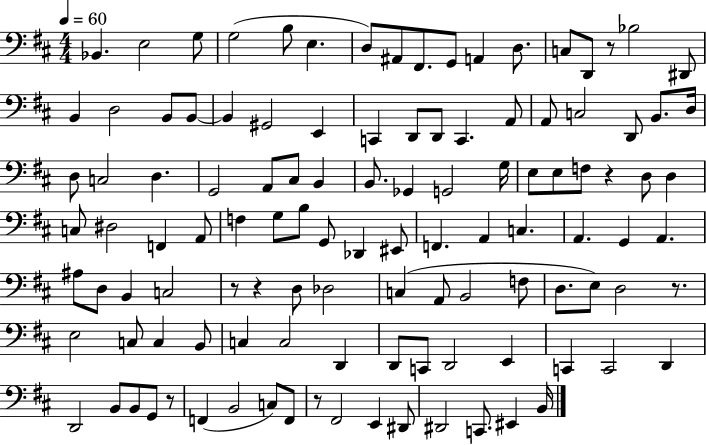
Bb2/q. E3/h G3/e G3/h B3/e E3/q. D3/e A#2/e F#2/e. G2/e A2/q D3/e. C3/e D2/e R/e Bb3/h D#2/e B2/q D3/h B2/e B2/e B2/q G#2/h E2/q C2/q D2/e D2/e C2/q. A2/e A2/e C3/h D2/e B2/e. D3/s D3/e C3/h D3/q. G2/h A2/e C#3/e B2/q B2/e. Gb2/q G2/h G3/s E3/e E3/e F3/e R/q D3/e D3/q C3/e D#3/h F2/q A2/e F3/q G3/e B3/e G2/e Db2/q E#2/e F2/q. A2/q C3/q. A2/q. G2/q A2/q. A#3/e D3/e B2/q C3/h R/e R/q D3/e Db3/h C3/q A2/e B2/h F3/e D3/e. E3/e D3/h R/e. E3/h C3/e C3/q B2/e C3/q C3/h D2/q D2/e C2/e D2/h E2/q C2/q C2/h D2/q D2/h B2/e B2/e G2/e R/e F2/q B2/h C3/e F2/e R/e F#2/h E2/q D#2/e D#2/h C2/e. E#2/q B2/s